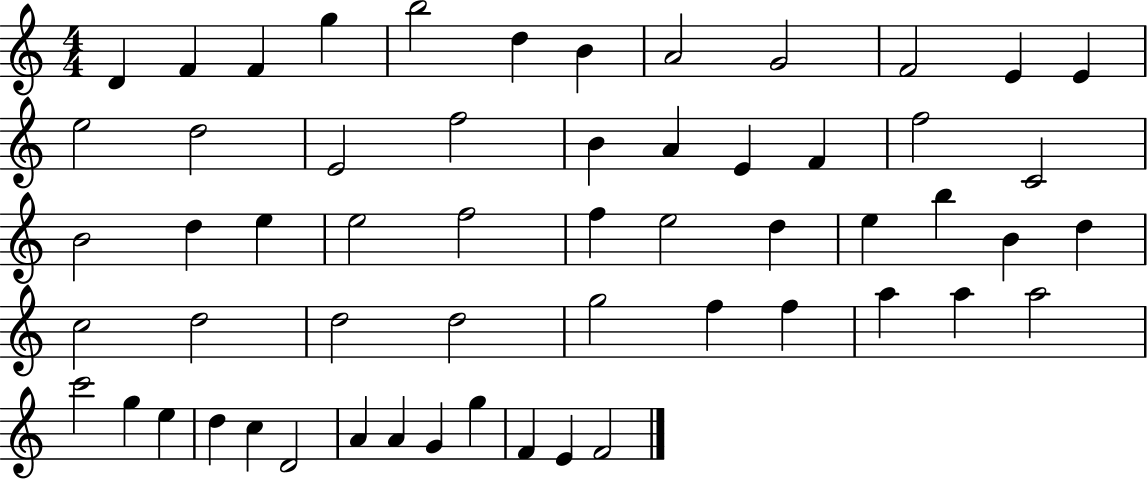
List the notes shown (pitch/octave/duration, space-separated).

D4/q F4/q F4/q G5/q B5/h D5/q B4/q A4/h G4/h F4/h E4/q E4/q E5/h D5/h E4/h F5/h B4/q A4/q E4/q F4/q F5/h C4/h B4/h D5/q E5/q E5/h F5/h F5/q E5/h D5/q E5/q B5/q B4/q D5/q C5/h D5/h D5/h D5/h G5/h F5/q F5/q A5/q A5/q A5/h C6/h G5/q E5/q D5/q C5/q D4/h A4/q A4/q G4/q G5/q F4/q E4/q F4/h